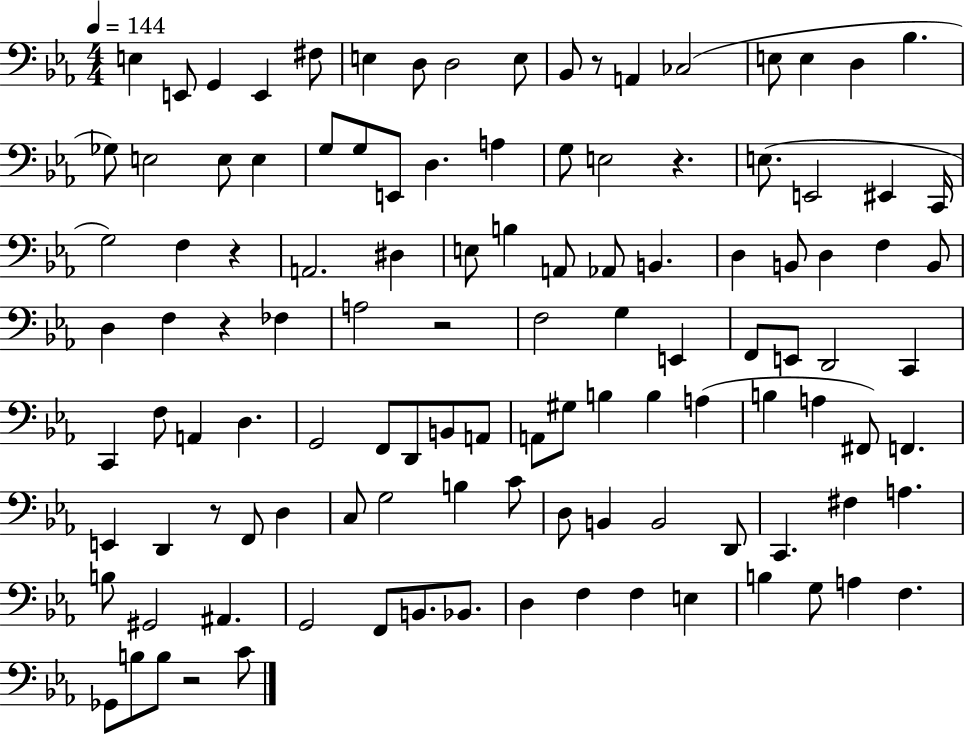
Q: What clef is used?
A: bass